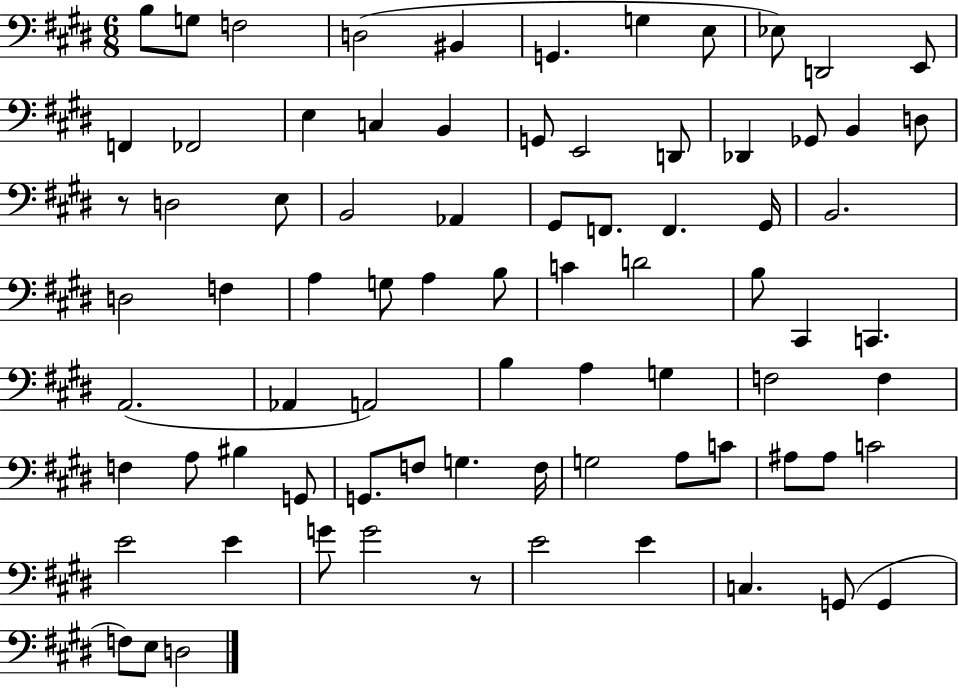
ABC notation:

X:1
T:
M:6/8
L:1/8
K:E clef=bass
B, =G, =F,4 | (=D,4 ^B,,2 | =G,,3 =G,2 E, | _E,) =D,,4 =E,, |
=F,,2 _F,,4 | E,2 =C,2 B,,2 | =G,, E,,4 =D,, | _D,,2 _G,, B,,2 =D, |
z =D,4 E, | B,,4 _A,,2 | G,, =F,,3/2 =F,,3 G,,/2 | B,,6 |
=D,4 =F,2 | A,2 =G, A,2 B, | =C2 =D4 | B, C,,2 =C,,3 |
(A,,6 | _A,,2 =A,,4) | B,2 A,2 =G,2 | =F,4 =F,2 |
=F,2 A, ^B,2 =G,, | =G,,3/2 =F, =G,3 =F,/2 | =G,4 A, =C | ^A, ^A, =C4 |
E4 E2 | =G =G4 z | E4 E2 | =C,3 (=G,, =G,,2 |
=F,) E, =D,4 |]